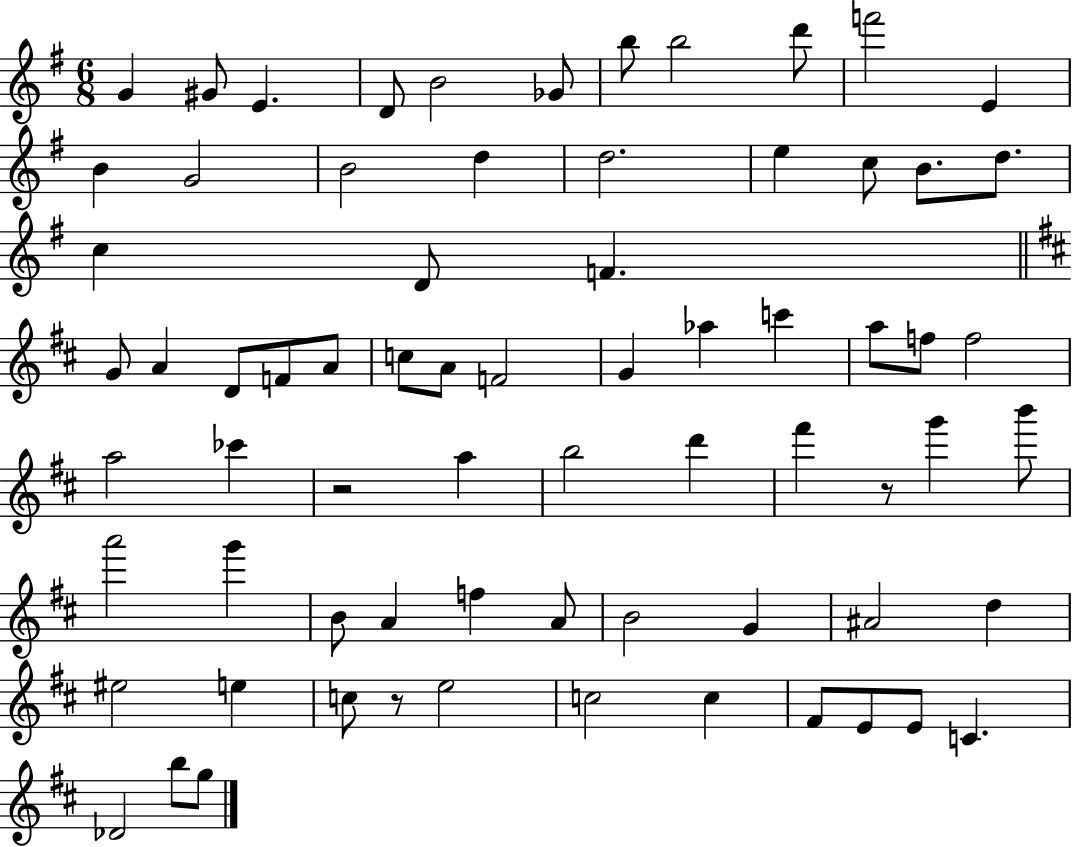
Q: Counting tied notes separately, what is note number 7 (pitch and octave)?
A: B5